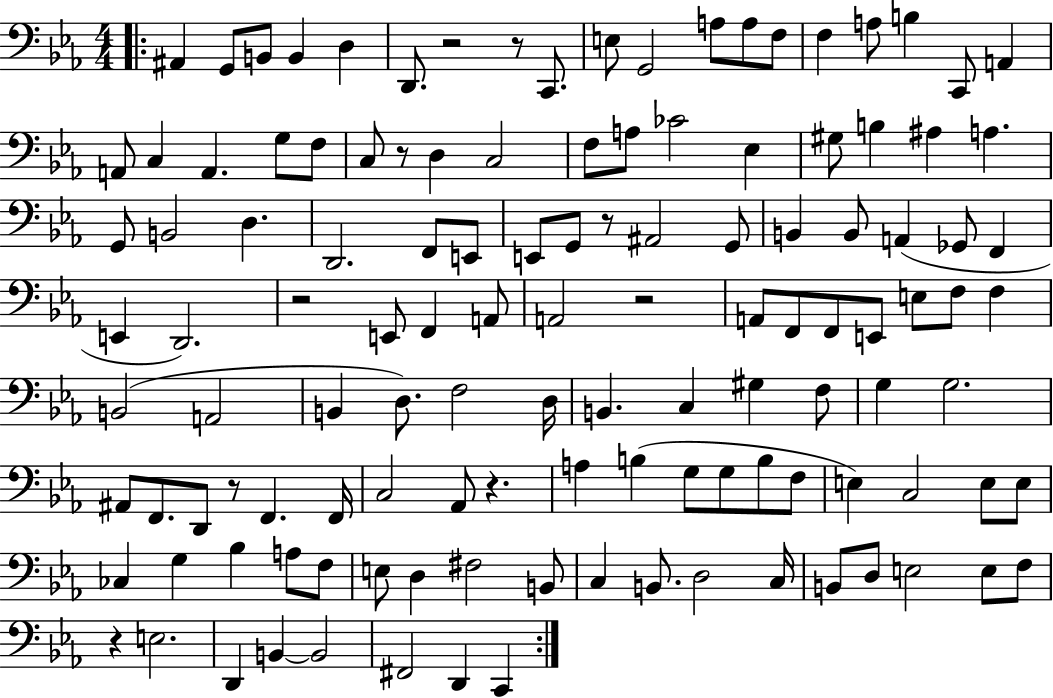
{
  \clef bass
  \numericTimeSignature
  \time 4/4
  \key ees \major
  \repeat volta 2 { \bar ".|:" ais,4 g,8 b,8 b,4 d4 | d,8. r2 r8 c,8. | e8 g,2 a8 a8 f8 | f4 a8 b4 c,8 a,4 | \break a,8 c4 a,4. g8 f8 | c8 r8 d4 c2 | f8 a8 ces'2 ees4 | gis8 b4 ais4 a4. | \break g,8 b,2 d4. | d,2. f,8 e,8 | e,8 g,8 r8 ais,2 g,8 | b,4 b,8 a,4( ges,8 f,4 | \break e,4 d,2.) | r2 e,8 f,4 a,8 | a,2 r2 | a,8 f,8 f,8 e,8 e8 f8 f4 | \break b,2( a,2 | b,4 d8.) f2 d16 | b,4. c4 gis4 f8 | g4 g2. | \break ais,8 f,8. d,8 r8 f,4. f,16 | c2 aes,8 r4. | a4 b4( g8 g8 b8 f8 | e4) c2 e8 e8 | \break ces4 g4 bes4 a8 f8 | e8 d4 fis2 b,8 | c4 b,8. d2 c16 | b,8 d8 e2 e8 f8 | \break r4 e2. | d,4 b,4~ b,2 | fis,2 d,4 c,4 | }
}